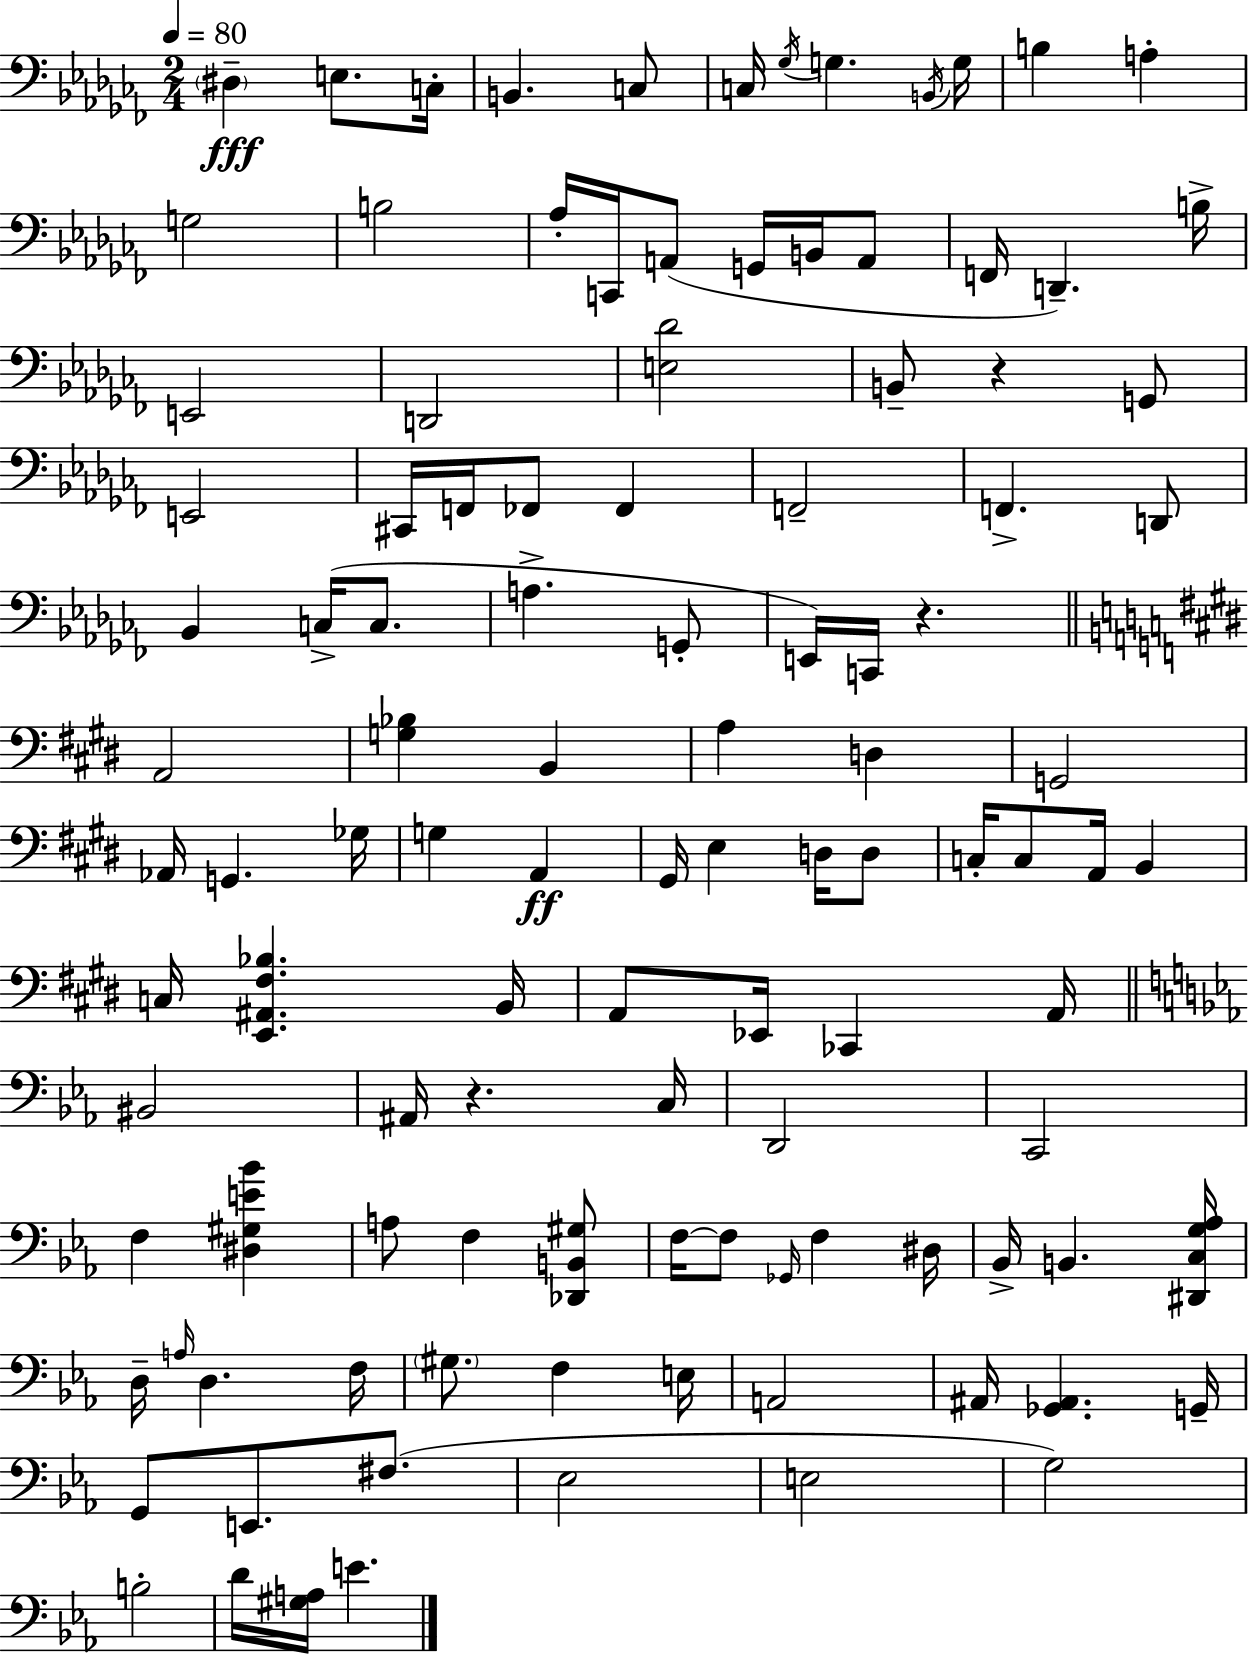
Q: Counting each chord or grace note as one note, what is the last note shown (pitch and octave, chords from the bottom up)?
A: E4